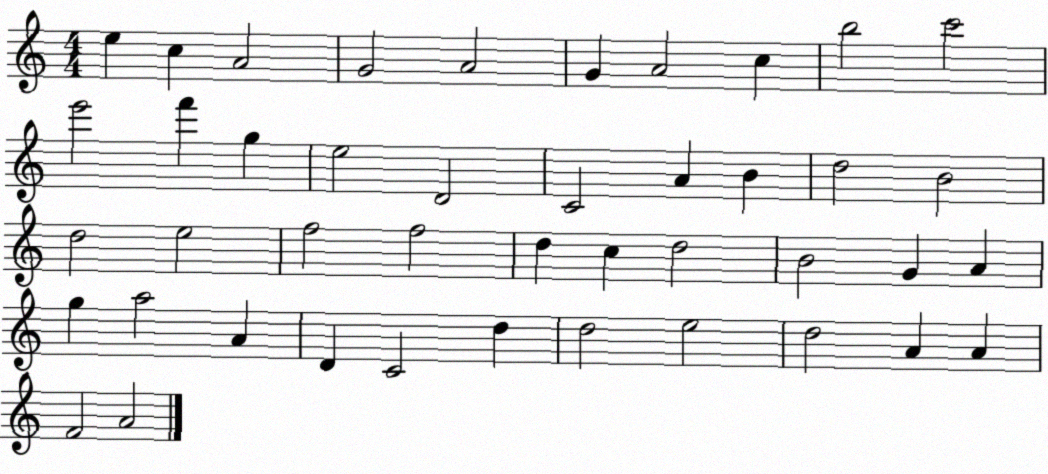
X:1
T:
M:4/4
L:1/8
K:C
e2 c2 A4 | G4 A4 | G2 A4 c2 | b4 c'4 |
e'4 f'2 g2 | e4 D4 | C4 A2 B2 | d4 B4 |
d4 e4 | f4 f4 | d2 c2 d4 | B4 G2 A2 |
g2 a4 A2 | D2 C4 d2 | d4 e4 | d4 A2 A2 |
F4 A4 |]